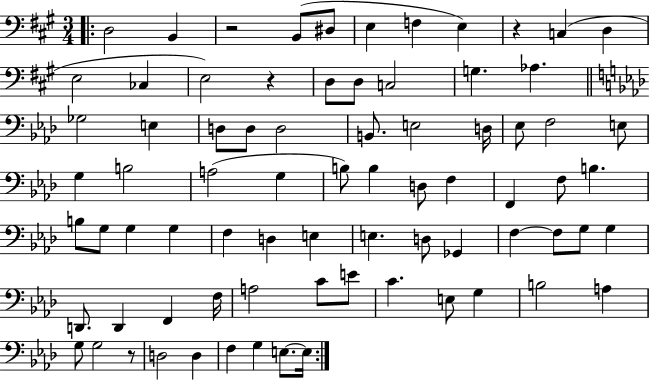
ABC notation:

X:1
T:
M:3/4
L:1/8
K:A clef=bass
|: D,4 B,,2 | z4 (B,, ^D, | E,2 =F,2 E,2) | z2 (=C,2 D,2 |
E,4 _C,2 | E,4) z2 | D, D, =C,4 | =G,3 _A,3 ||
K:Ab clef=bass
_G,4 =E,2 | =D, =D, =D,4 | =B,,3/2 =E,4 =D,/2 | E, F,4 =E, |
G,2 =B,4 | (=A,4 G,2 | =B,) =B,2 =D, F,2 | F,,2 F, =B,3 |
=B, G, G,2 G,2 | F,2 =D,2 =E,2 | =E,3 =D, _G,,2 | F,2- F, G, G,2 |
=D,,3/2 =D,,2 F,,2 F,/2 | =A,4 C =E | C3 =E, G,2 | =B,4 =A,2 |
G, G,4 z | =D,4 =D,2 | F,2 G,2 =E,3/2- =E,/2 :|